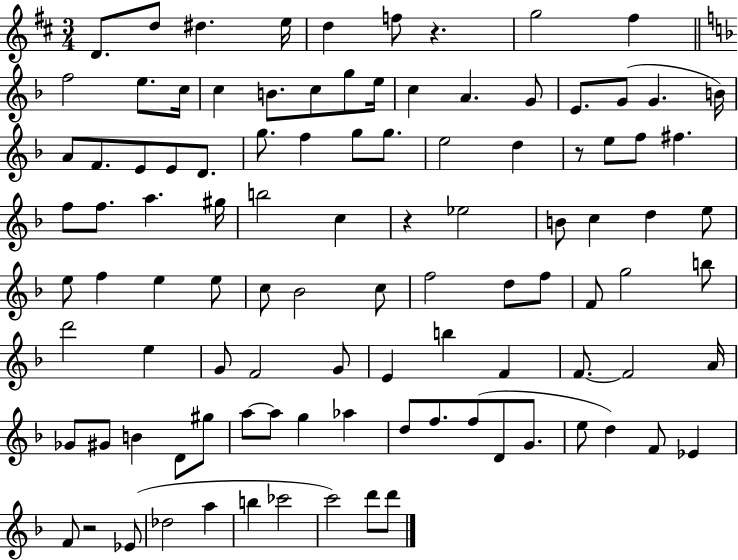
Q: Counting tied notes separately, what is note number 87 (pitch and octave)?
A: E5